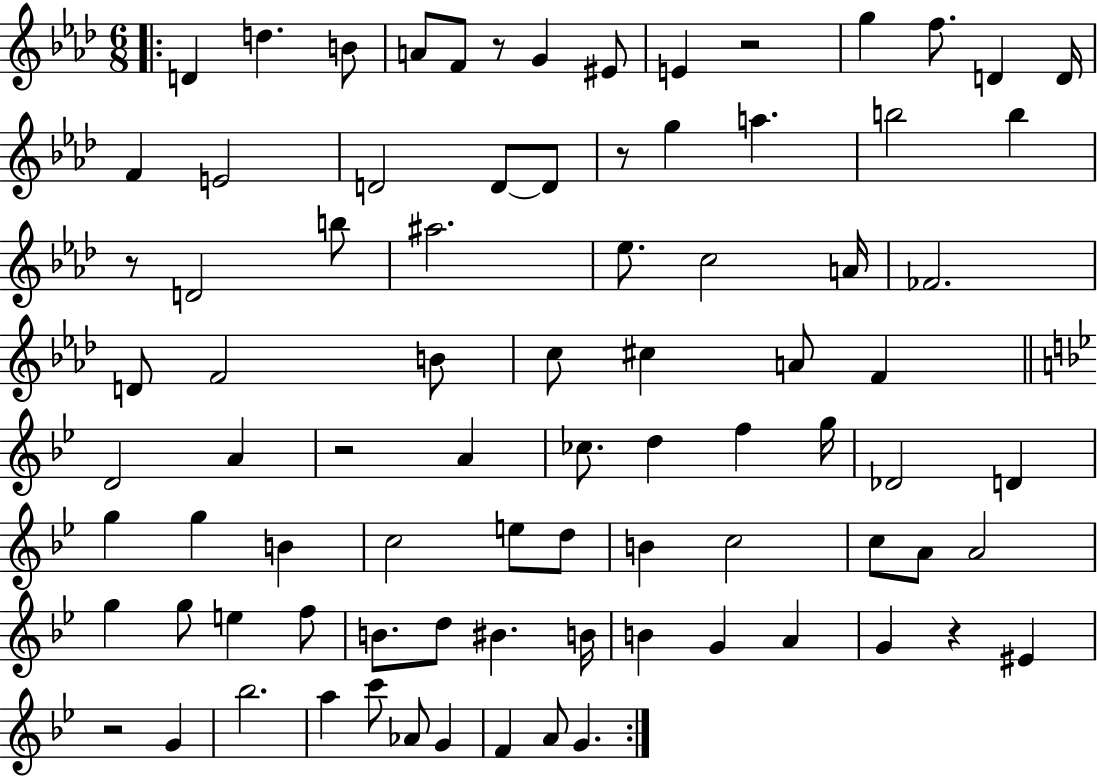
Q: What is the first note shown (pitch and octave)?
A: D4